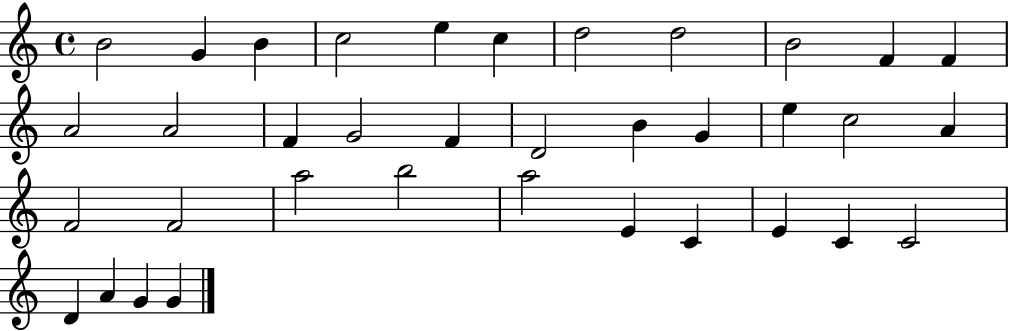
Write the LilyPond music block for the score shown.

{
  \clef treble
  \time 4/4
  \defaultTimeSignature
  \key c \major
  b'2 g'4 b'4 | c''2 e''4 c''4 | d''2 d''2 | b'2 f'4 f'4 | \break a'2 a'2 | f'4 g'2 f'4 | d'2 b'4 g'4 | e''4 c''2 a'4 | \break f'2 f'2 | a''2 b''2 | a''2 e'4 c'4 | e'4 c'4 c'2 | \break d'4 a'4 g'4 g'4 | \bar "|."
}